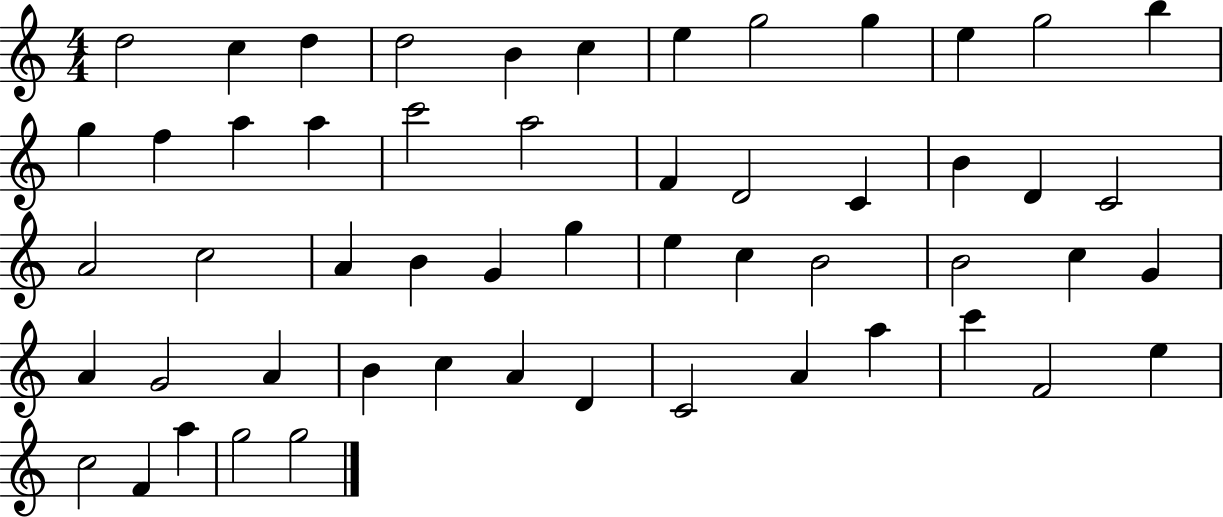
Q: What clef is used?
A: treble